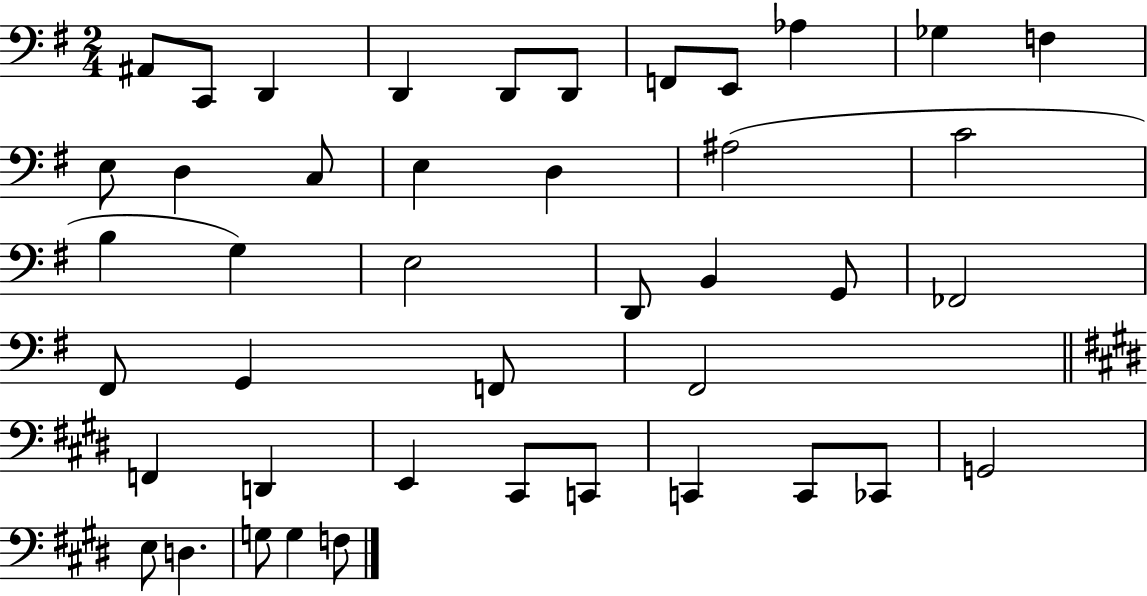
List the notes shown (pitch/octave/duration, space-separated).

A#2/e C2/e D2/q D2/q D2/e D2/e F2/e E2/e Ab3/q Gb3/q F3/q E3/e D3/q C3/e E3/q D3/q A#3/h C4/h B3/q G3/q E3/h D2/e B2/q G2/e Fb2/h F#2/e G2/q F2/e F#2/h F2/q D2/q E2/q C#2/e C2/e C2/q C2/e Cb2/e G2/h E3/e D3/q. G3/e G3/q F3/e